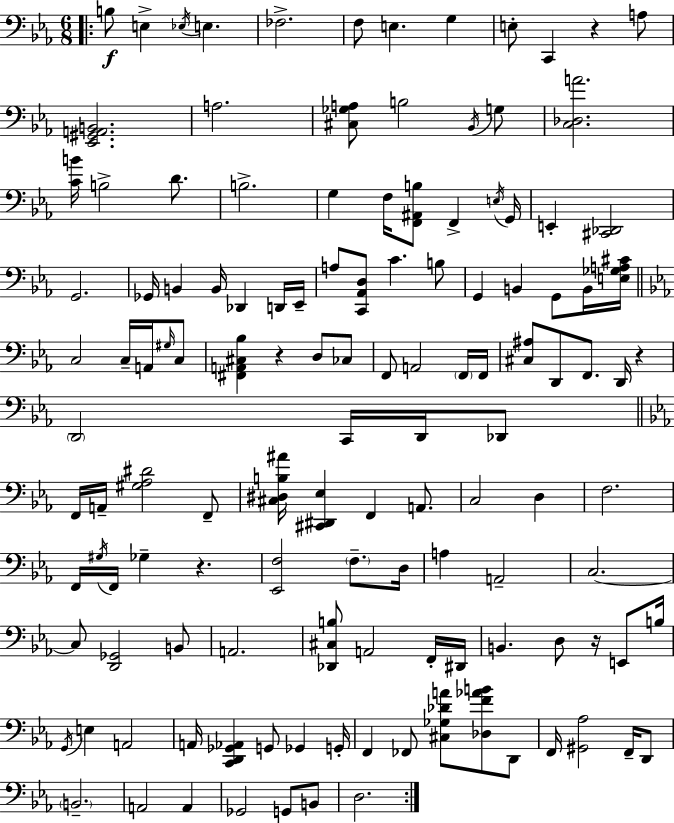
{
  \clef bass
  \numericTimeSignature
  \time 6/8
  \key ees \major
  \repeat volta 2 { \bar ".|:" b8\f e4-> \acciaccatura { ees16 } e4. | fes2.-> | f8 e4. g4 | e8-. c,4 r4 a8 | \break <ees, gis, a, b,>2. | a2. | <cis ges a>8 b2 \acciaccatura { bes,16 } g8 | <c des a'>2. | \break <c' b'>16 b2-> d'8. | b2.-> | g4 f16 <f, ais, b>8 f,4-> \acciaccatura { e16 } g,16 | e,4-. <cis, des,>2 | \break g,2. | ges,16 b,4 b,16 des,4 d,16 ees,16-- | a8 <c, aes, d>8 c'4. b8 | g,4 b,4 g,8 b,16 <e ges a cis'>16 | \break \bar "||" \break \key ees \major c2 c16-- a,16 \grace { gis16 } c8 | <fis, a, cis bes>4 r4 d8 ces8 | f,8 a,2 \parenthesize f,16 f,16 | <cis ais>8 d,8 f,8. d,16 r4 | \break \parenthesize d,2 c,16 d,16 des,8 | \bar "||" \break \key ees \major f,16 a,16-- <gis aes dis'>2 f,8-- | <cis dis b ais'>16 <cis, dis, ees>4 f,4 a,8. | c2 d4 | f2. | \break f,16 \acciaccatura { gis16 } f,16 ges4-- r4. | <ees, f>2 \parenthesize f8.-- d16 | a4 a,2-- | c2.~ | \break c8 <d, ges,>2 b,8 | a,2. | <des, cis b>8 a,2 f,16-. dis,16 | b,4. d8 r16 e,8 b16 | \break \acciaccatura { g,16 } e4 a,2 | a,16 <c, d, ges, aes,>4 g,8 ges,4 g,16-. | f,4 fes,8 <cis ges des' a'>8 <des f' aes' b'>8 d,8 | f,16 <gis, aes>2 f,16-- d,8 | \break \parenthesize b,2.-- | a,2 a,4 | ges,2 g,8 b,8 | d2. | \break }
}